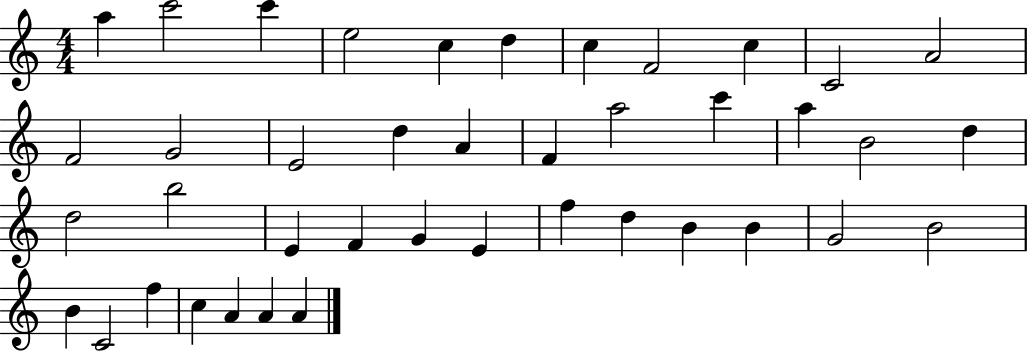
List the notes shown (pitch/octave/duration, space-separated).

A5/q C6/h C6/q E5/h C5/q D5/q C5/q F4/h C5/q C4/h A4/h F4/h G4/h E4/h D5/q A4/q F4/q A5/h C6/q A5/q B4/h D5/q D5/h B5/h E4/q F4/q G4/q E4/q F5/q D5/q B4/q B4/q G4/h B4/h B4/q C4/h F5/q C5/q A4/q A4/q A4/q